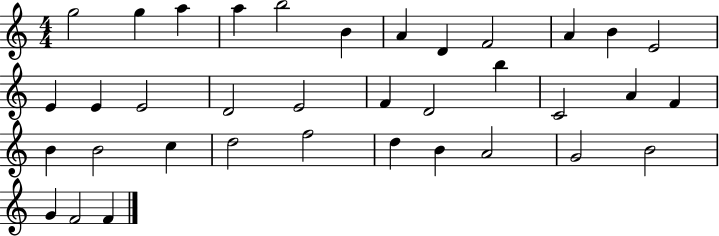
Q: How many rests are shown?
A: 0